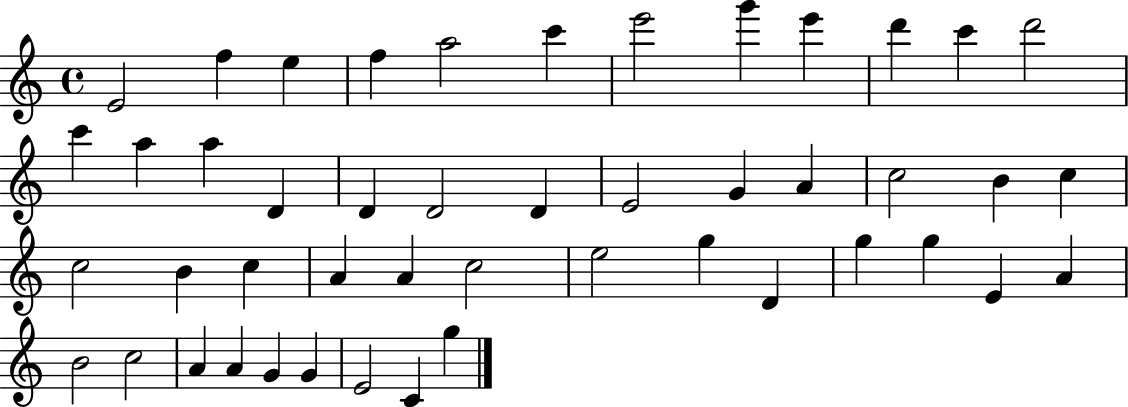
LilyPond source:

{
  \clef treble
  \time 4/4
  \defaultTimeSignature
  \key c \major
  e'2 f''4 e''4 | f''4 a''2 c'''4 | e'''2 g'''4 e'''4 | d'''4 c'''4 d'''2 | \break c'''4 a''4 a''4 d'4 | d'4 d'2 d'4 | e'2 g'4 a'4 | c''2 b'4 c''4 | \break c''2 b'4 c''4 | a'4 a'4 c''2 | e''2 g''4 d'4 | g''4 g''4 e'4 a'4 | \break b'2 c''2 | a'4 a'4 g'4 g'4 | e'2 c'4 g''4 | \bar "|."
}